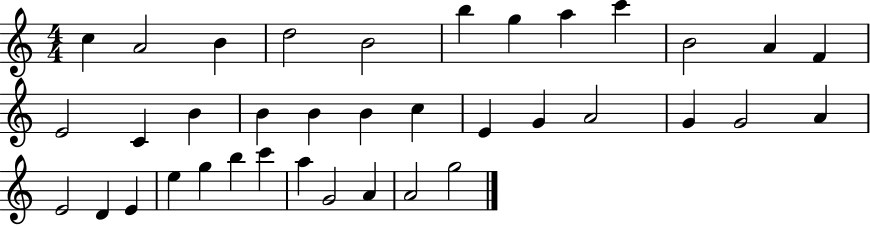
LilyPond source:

{
  \clef treble
  \numericTimeSignature
  \time 4/4
  \key c \major
  c''4 a'2 b'4 | d''2 b'2 | b''4 g''4 a''4 c'''4 | b'2 a'4 f'4 | \break e'2 c'4 b'4 | b'4 b'4 b'4 c''4 | e'4 g'4 a'2 | g'4 g'2 a'4 | \break e'2 d'4 e'4 | e''4 g''4 b''4 c'''4 | a''4 g'2 a'4 | a'2 g''2 | \break \bar "|."
}